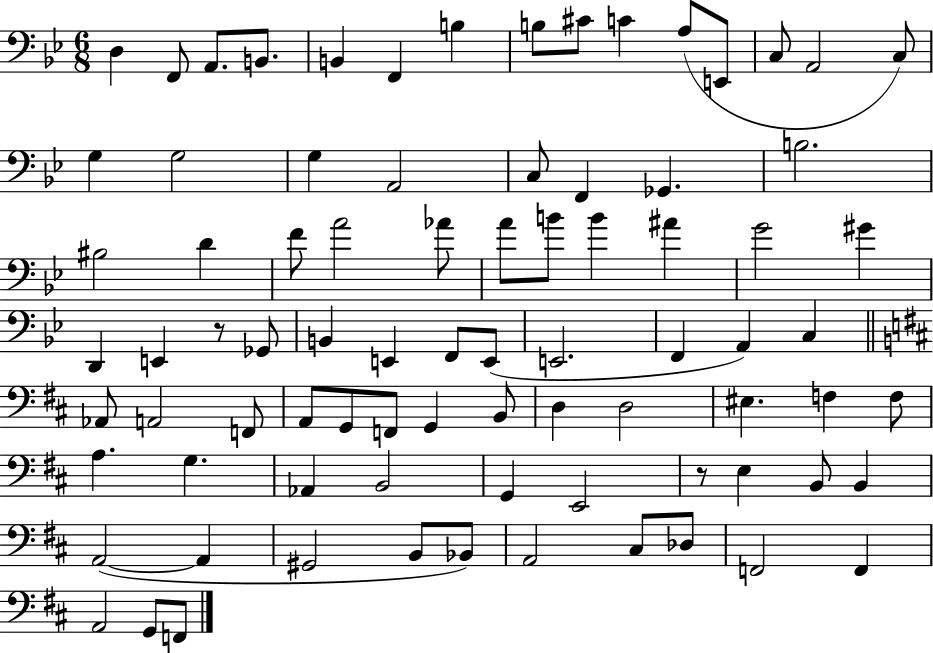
D3/q F2/e A2/e. B2/e. B2/q F2/q B3/q B3/e C#4/e C4/q A3/e E2/e C3/e A2/h C3/e G3/q G3/h G3/q A2/h C3/e F2/q Gb2/q. B3/h. B#3/h D4/q F4/e A4/h Ab4/e A4/e B4/e B4/q A#4/q G4/h G#4/q D2/q E2/q R/e Gb2/e B2/q E2/q F2/e E2/e E2/h. F2/q A2/q C3/q Ab2/e A2/h F2/e A2/e G2/e F2/e G2/q B2/e D3/q D3/h E#3/q. F3/q F3/e A3/q. G3/q. Ab2/q B2/h G2/q E2/h R/e E3/q B2/e B2/q A2/h A2/q G#2/h B2/e Bb2/e A2/h C#3/e Db3/e F2/h F2/q A2/h G2/e F2/e